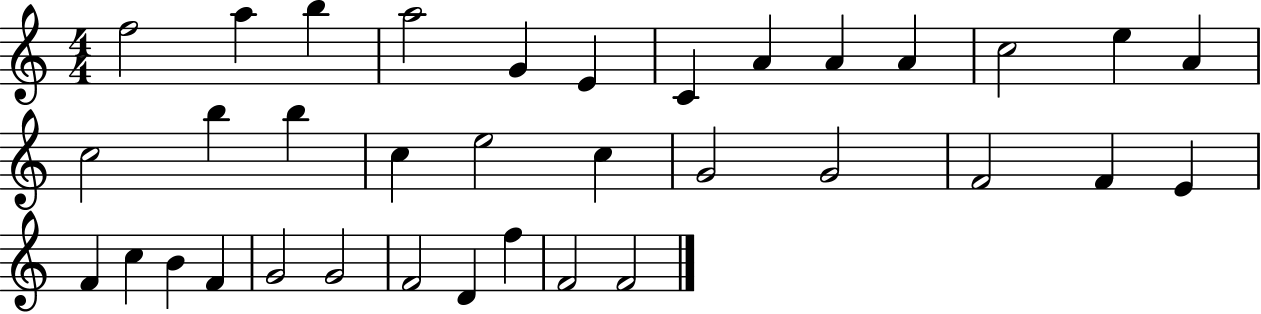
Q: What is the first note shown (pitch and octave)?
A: F5